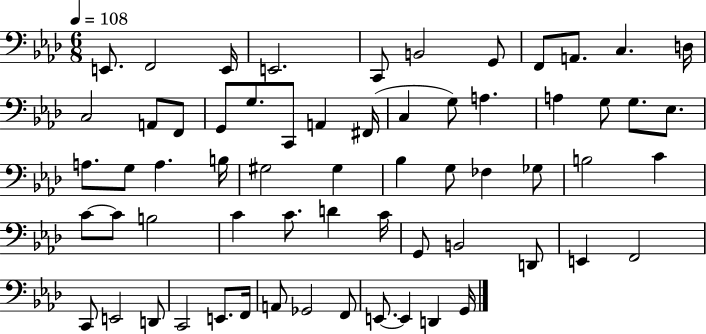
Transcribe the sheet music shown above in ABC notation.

X:1
T:
M:6/8
L:1/8
Q:1/4=108
K:Ab clef=bass
=E,,3/2 F,,4 =E,,/2 | =E,,6 | C,, =B,,4 G,, | F,, =A,,3/2 C,3 =D,/2 |
C,4 =A,, F,, | G,, G,3/2 C,, =A,,2 (^F,,/2 | C,2 G,) =A,3 | =A,2 G, G,3/2 E,3/2 |
=A,3/2 G, =A,3 =B,/2 | ^G,4 ^G,2 | B,2 G, _F,2 _G, | =B,4 C2 |
C- C =B,4 | C2 C3/2 =D2 C/2 | G,, =B,,4 =D,, | =E,,2 F,,4 |
C,, =E,,4 =D,, | C,,4 =E,,3/2 F,,/2 | =A,, _G,,4 F,, | =E,,3/2- =E,,2 =D,,2 G,,/2 |]